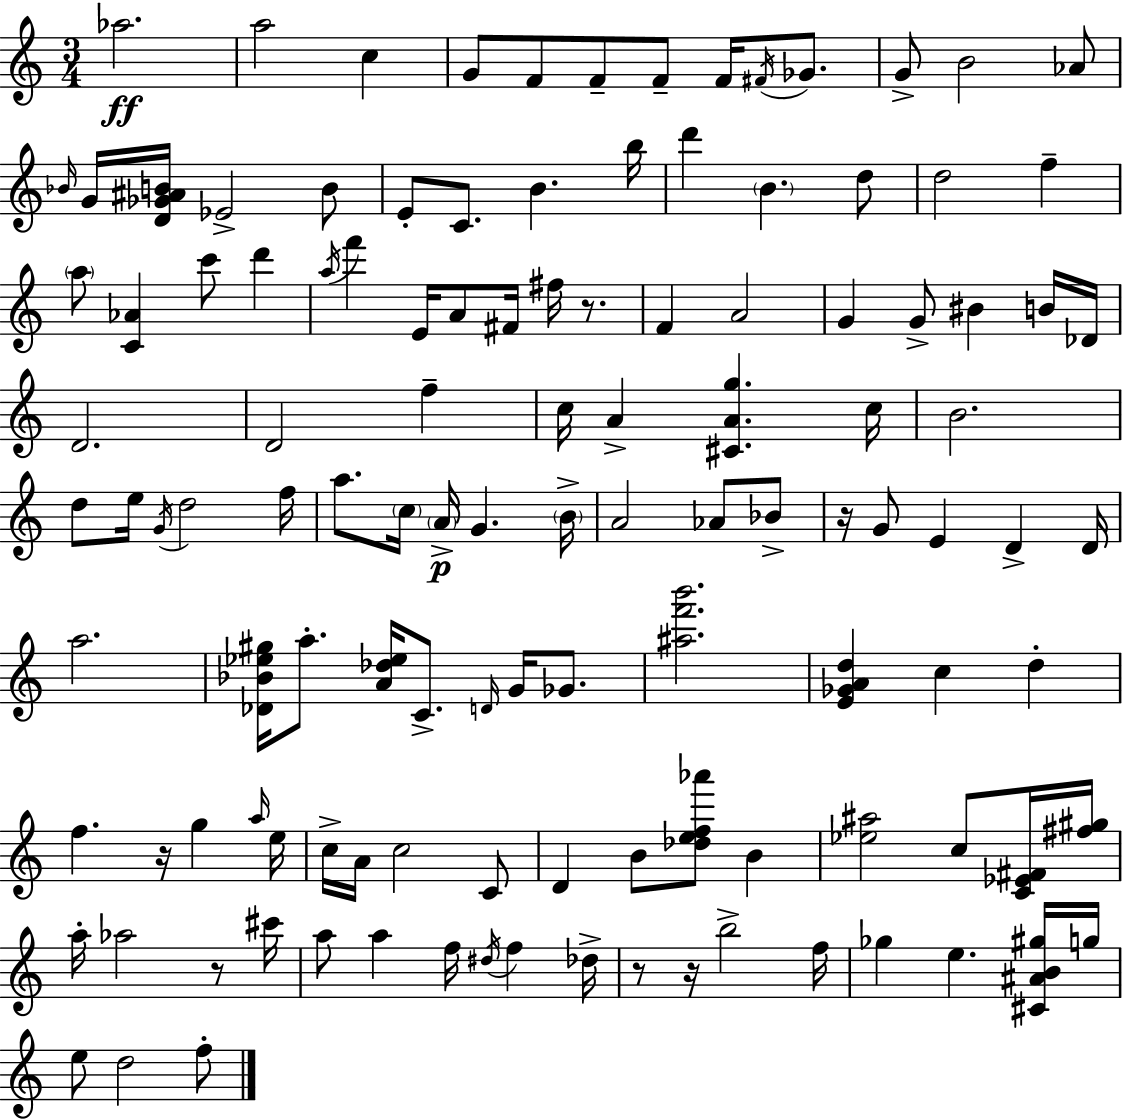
{
  \clef treble
  \numericTimeSignature
  \time 3/4
  \key a \minor
  aes''2.\ff | a''2 c''4 | g'8 f'8 f'8-- f'8-- f'16 \acciaccatura { fis'16 } ges'8. | g'8-> b'2 aes'8 | \break \grace { bes'16 } g'16 <d' ges' ais' b'>16 ees'2-> b'8 | e'8-. c'8. b'4. b''16 | d'''4 \parenthesize b'4. d''8 | d''2 f''4-- | \break \parenthesize a''8 <c' aes'>4 c'''8 d'''4 | \acciaccatura { a''16 } f'''4 e'16 a'8 fis'16 fis''16 r8. | f'4 a'2 | g'4 g'8-> bis'4 b'16 des'16 | \break d'2. | d'2 f''4-- | c''16 a'4-> <cis' a' g''>4. c''16 | b'2. | \break d''8 e''16 \acciaccatura { g'16 } d''2 f''16 | a''8. \parenthesize c''16 \parenthesize a'16->\p g'4. \parenthesize b'16-> | a'2 aes'8 bes'8-> | r16 g'8 e'4 d'4-> d'16 | \break a''2. | <des' bes' ees'' gis''>16 a''8.-. <a' des'' ees''>16 c'8.-> \grace { d'16 } g'16 ges'8. | <ais'' f''' b'''>2. | <e' ges' a' d''>4 c''4 d''4-. | \break f''4. r16 g''4 \grace { a''16 } e''16 | c''16-> a'16 c''2 c'8 | d'4 b'8 <des'' e'' f'' aes'''>8 b'4 | <ees'' ais''>2 c''8 <c' ees' fis'>16 <fis'' gis''>16 | \break a''16-. aes''2 r8 cis'''16 | a''8 a''4 f''16 \acciaccatura { dis''16 } f''4 des''16-> | r8 r16 b''2-> f''16 | ges''4 e''4. <cis' ais' b' gis''>16 g''16 | \break e''8 d''2 f''8-. | \bar "|."
}